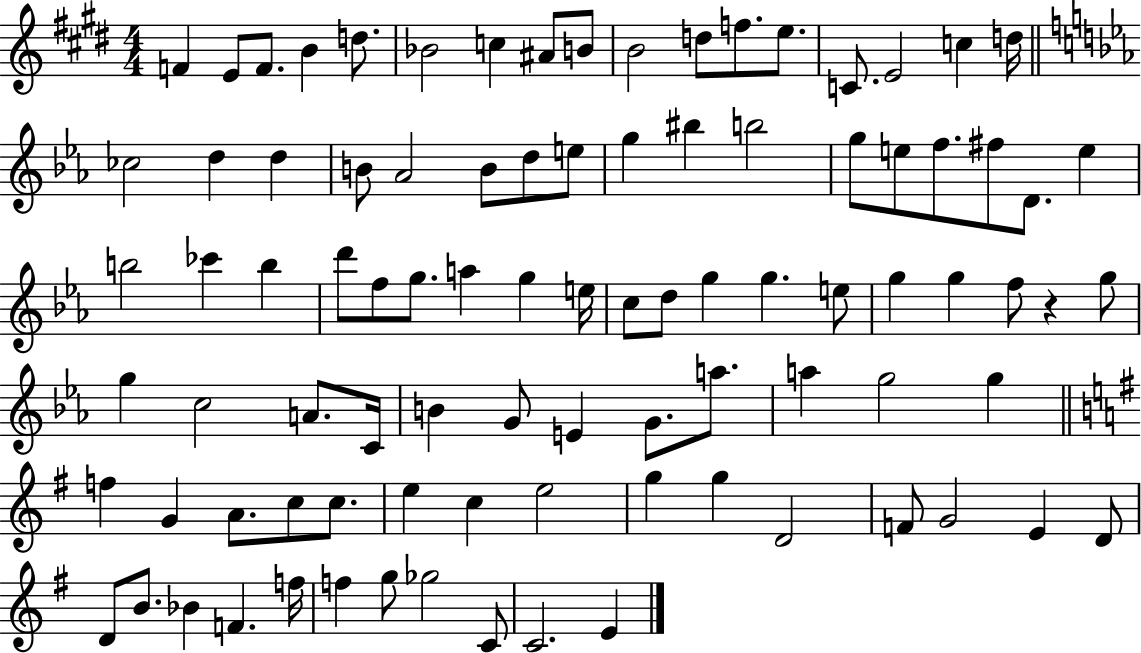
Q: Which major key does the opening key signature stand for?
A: E major